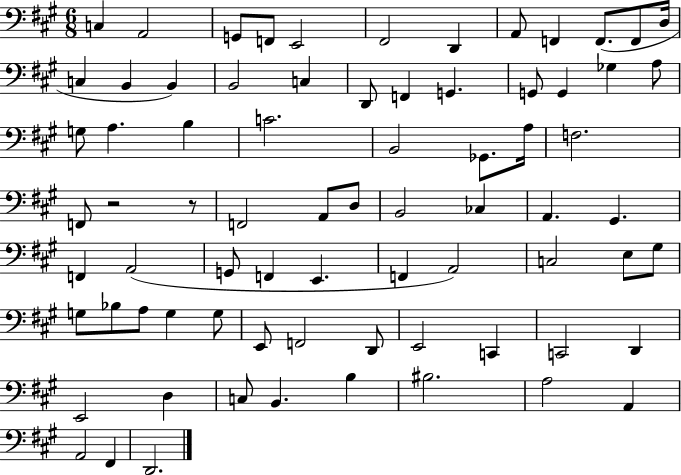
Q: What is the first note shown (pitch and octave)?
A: C3